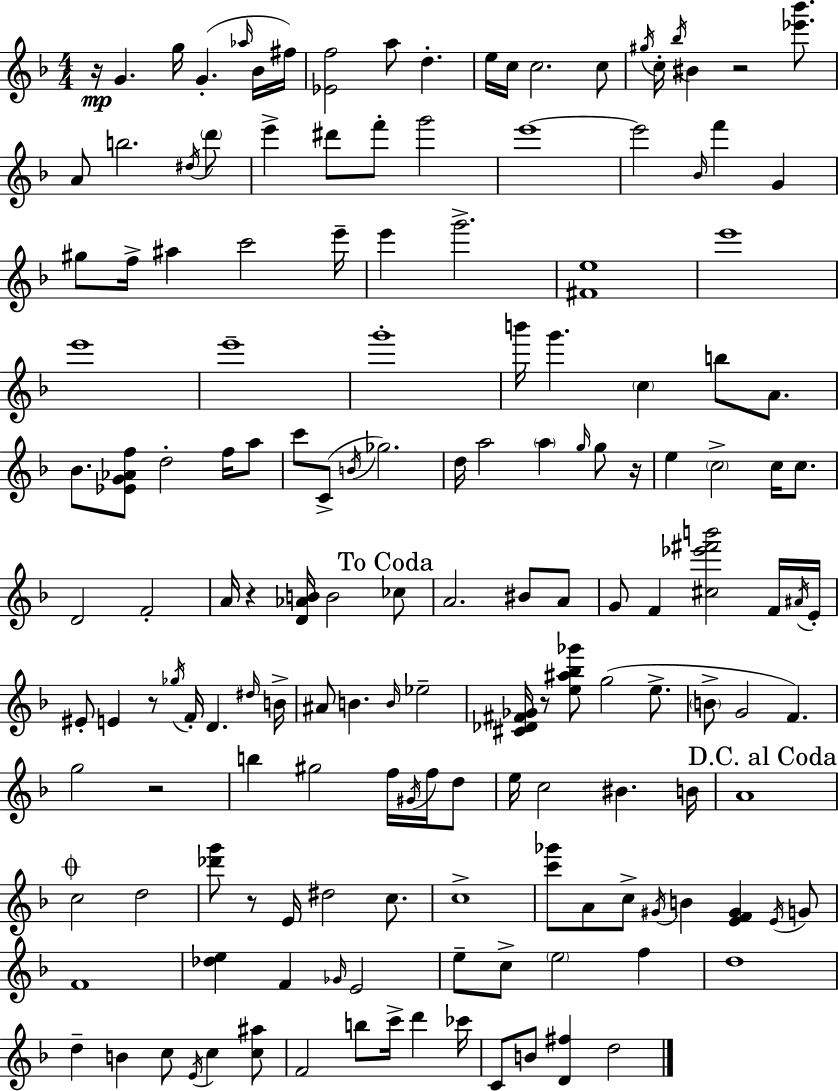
{
  \clef treble
  \numericTimeSignature
  \time 4/4
  \key f \major
  r16\mp g'4. g''16 g'4.-.( \grace { aes''16 } bes'16 fis''16) | <ees' f''>2 a''8 d''4.-. | e''16 c''16 c''2. c''8 | \acciaccatura { gis''16 } c''16-. \acciaccatura { bes''16 } bis'4 r2 <ees''' bes'''>8. | \break a'8 b''2. \acciaccatura { dis''16 } \parenthesize d'''8 | e'''4-> dis'''8 f'''8-. g'''2 | e'''1~ | e'''2 \grace { bes'16 } f'''4 g'4 | \break gis''8 f''16-> ais''4 c'''2 e'''16-- | e'''4 g'''2.-> | <fis' e''>1 | e'''1 | \break e'''1 | e'''1-- | g'''1-. | b'''16 g'''4. \parenthesize c''4 b''8 a'8. | \break bes'8. <ees' g' aes' f''>8 d''2-. f''16 a''8 | c'''8 c'8->( \acciaccatura { b'16 } ges''2.) | d''16 a''2 \parenthesize a''4 \grace { g''16 } g''8 r16 | e''4 \parenthesize c''2-> c''16 c''8. | \break d'2 f'2-. | a'16 r4 <d' aes' b'>16 b'2 ces''8 | \once \override Score.RehearsalMark.break-visibility = #begin-of-line-invisible \once \override Score.RehearsalMark.self-alignment-X = #RIGHT \mark "To Coda" a'2. bis'8 a'8 | g'8 f'4 <cis'' ees''' fis''' b'''>2 f'16 \acciaccatura { ais'16 } e'16-. | \break eis'8-. e'4 r8 \acciaccatura { ges''16 } f'16-. d'4. \grace { dis''16 } b'16-> | ais'8 b'4. \grace { b'16 } ees''2-- | <cis' des' fis' ges'>16 r8 <e'' ais'' bes'' ges'''>8 g''2( e''8.-> | \parenthesize b'8-> g'2 f'4.) | \break g''2 r2 | b''4 gis''2 f''16 \acciaccatura { gis'16 } f''16 d''8 | e''16 c''2 bis'4. b'16 | a'1 | \break \once \override Score.RehearsalMark.break-visibility = #begin-of-line-invisible \once \override Score.RehearsalMark.self-alignment-X = #RIGHT \mark "D.C. al Coda" <>^\markup { \musicglyph "scripts.coda" } c''2 d''2 | <des''' g'''>8 r8 e'16 dis''2 c''8. | c''1-> | <c''' ges'''>8 a'8 c''8-> \acciaccatura { gis'16 } b'4 <e' f' gis'>4 \acciaccatura { e'16 } g'8 | \break f'1 | <des'' e''>4 f'4 \grace { ges'16 } e'2 | e''8-- c''8-> \parenthesize e''2 f''4 | d''1 | \break d''4-- b'4 c''8 \acciaccatura { e'16 } c''4 <c'' ais''>8 | f'2 b''8 c'''16-> d'''4 ces'''16 | c'8 b'8 <d' fis''>4 d''2 | \bar "|."
}